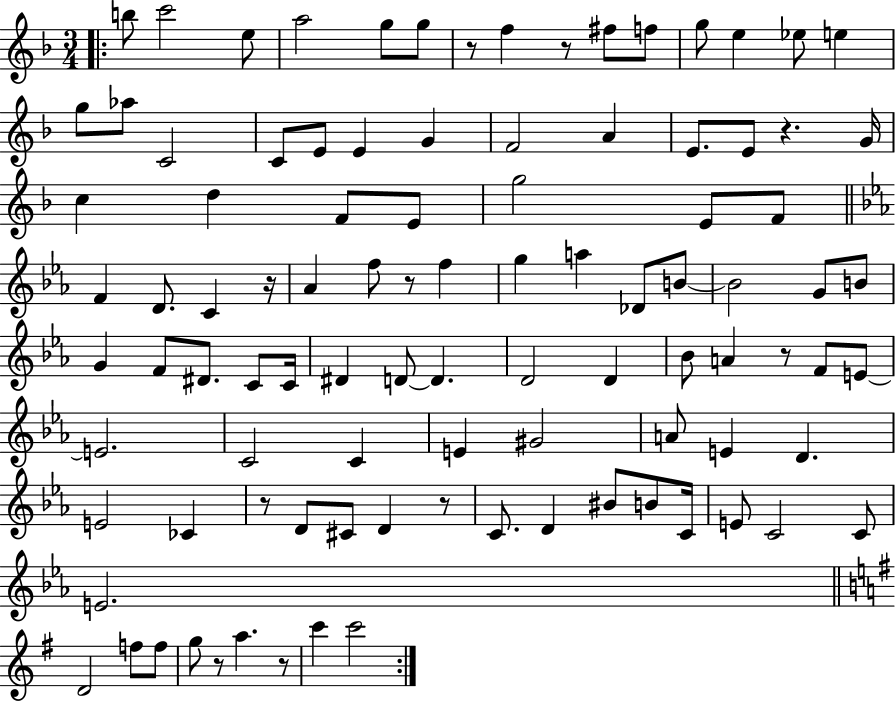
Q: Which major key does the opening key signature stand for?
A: F major